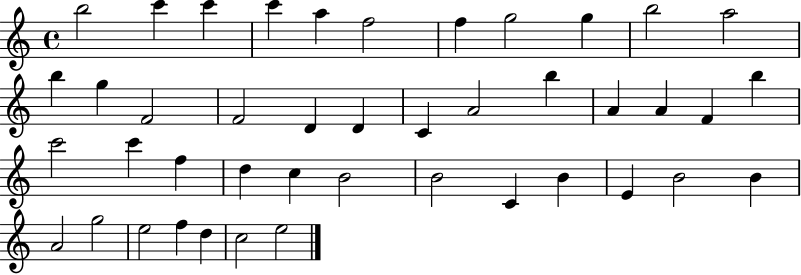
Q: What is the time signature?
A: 4/4